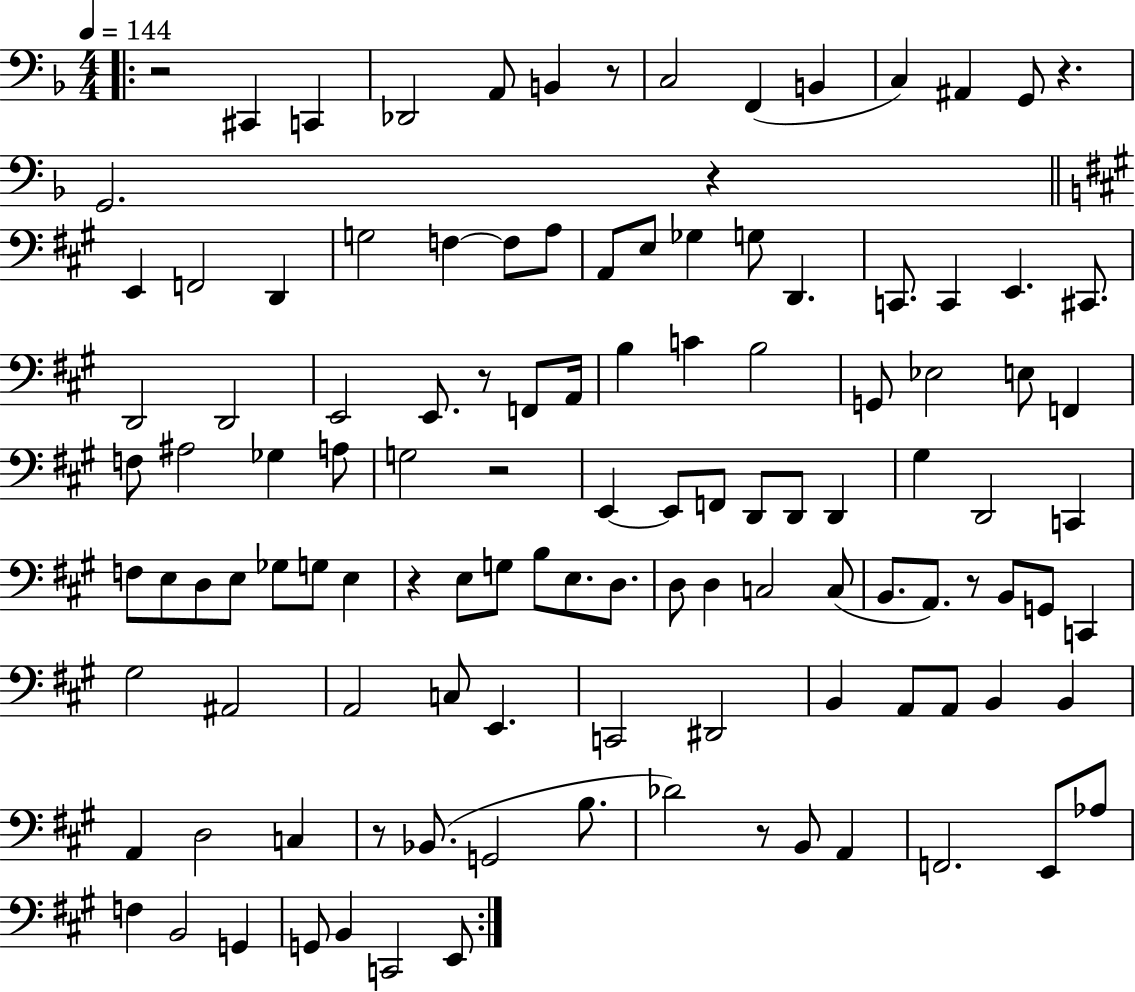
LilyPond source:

{
  \clef bass
  \numericTimeSignature
  \time 4/4
  \key f \major
  \tempo 4 = 144
  \repeat volta 2 { \bar ".|:" r2 cis,4 c,4 | des,2 a,8 b,4 r8 | c2 f,4( b,4 | c4) ais,4 g,8 r4. | \break g,2. r4 | \bar "||" \break \key a \major e,4 f,2 d,4 | g2 f4~ f8 a8 | a,8 e8 ges4 g8 d,4. | c,8. c,4 e,4. cis,8. | \break d,2 d,2 | e,2 e,8. r8 f,8 a,16 | b4 c'4 b2 | g,8 ees2 e8 f,4 | \break f8 ais2 ges4 a8 | g2 r2 | e,4~ e,8 f,8 d,8 d,8 d,4 | gis4 d,2 c,4 | \break f8 e8 d8 e8 ges8 g8 e4 | r4 e8 g8 b8 e8. d8. | d8 d4 c2 c8( | b,8. a,8.) r8 b,8 g,8 c,4 | \break gis2 ais,2 | a,2 c8 e,4. | c,2 dis,2 | b,4 a,8 a,8 b,4 b,4 | \break a,4 d2 c4 | r8 bes,8.( g,2 b8. | des'2) r8 b,8 a,4 | f,2. e,8 aes8 | \break f4 b,2 g,4 | g,8 b,4 c,2 e,8 | }
}